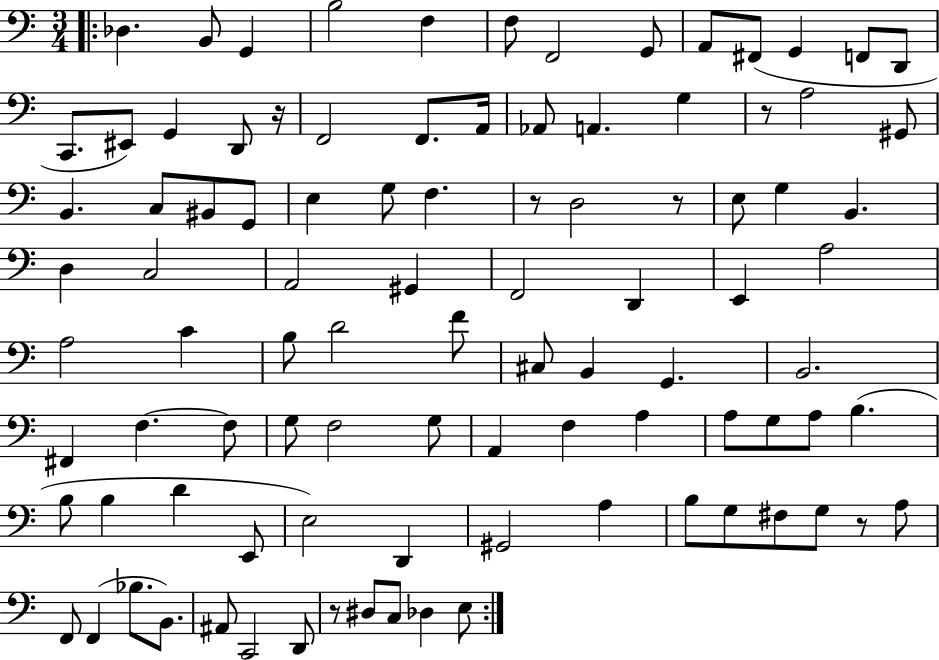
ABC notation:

X:1
T:
M:3/4
L:1/8
K:C clef=bass
|: _D,3 B,, G,,2 | B,4 F,2 | F, F,,4 G,, | A,, (^F,, G,,2 =F,, D,, |
C,,3/2 ^E,,) G,,2 D,, z/2 | F,,4 F,,3/2 A,,/2 | _A,, =A,,3 G,2 | z A,4 ^G,, |
B,,3 C, ^B,, G,, | E,2 G, F,3 | z D,4 z | E, G,2 B,,3 |
D,2 C,4 | A,,4 ^G,,2 | F,,4 D,,2 | E,,2 A,4 |
A,4 C2 | B, D4 F | ^C, B,,2 G,,3 | B,,6 |
^F,,2 =F,3- =F, | G, F,4 G, | A,,2 F,2 A,2 | A, G, A, (B,3 |
B, B,2 D2 E,, | E,4) D,,2 | ^G,,4 A,2 | B, G, ^F, G, z A, |
F,, (F,,2 _B,3/2 =B,,3/2) | ^A,, C,,4 D,, | z ^D, C, _D,2 E, :|